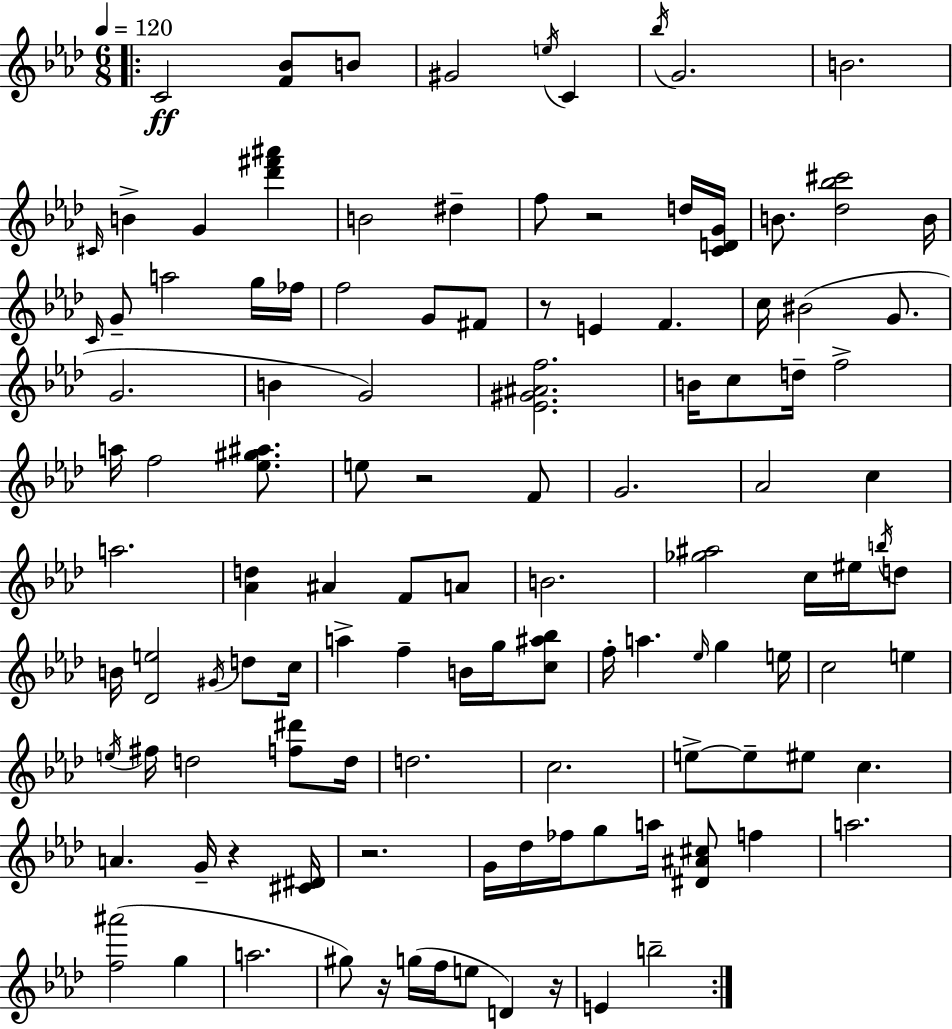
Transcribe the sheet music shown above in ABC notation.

X:1
T:
M:6/8
L:1/8
Q:1/4=120
K:Fm
|: !ff!C4 [FB] =B | ^G4 {/=e/2} C2 | {/b/2} G6 | =B6 |
{^C/2} !accent!=B2 G2 [d'^f'^a']2 | =B4 !tenuto!^d2 | f z4 =d/2 [C=DG]/2 | =B3/2 [d_b^c']4 =B/2 |
{C/2} !tenuto!G =a4 g/2 _f/2 | f4 G ^F | z =E2 F3 | c/2 (^B4 G3/2 |
G6 | =B2 G4) | [E^G^Af]6 | =B/2 c !tenuto!=d/2 !accent!f4 |
=a/2 f4 [e^g^a]3/2 | =e z4 F | G6 | A4 c2 |
=a6 | [A=d]2 ^A2 F =A | =B6 | [_g^a]4 c/2 ^e/2 {/=b/2} =d |
=B/2 [D=e]4 {/^G/2} =d c/2 | !accent!=a2 !tenuto!f2 =B/2 g/2 [c^a_b] | .f/2 =a3 {e/2} g2 =e/2 | c4 =e2 |
{/=e/2} ^f/2 =d4 [=f^d'] =d/2 | =d6 | c6 | !accent!=e- !tenuto!=e ^e c3 |
=A3 !tenuto!G/2 z2 [^C^D]/2 | z6 | G/2 d/2 _f/2 g =a/2 [^D^A^c] =f2 | =a6 |
([f^a']4 g2 | =a6 | ^g) z/2 (=g/2 f/2 =e =D2) z/2 | =E2 !tenuto!=b4 :|